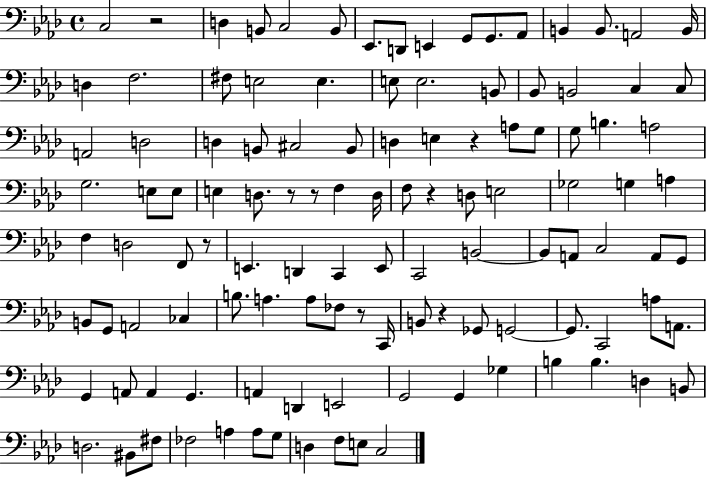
X:1
T:
M:C
L:1/8
K:Ab clef=bass
C,4 z4 | =D,2 =B,, C,4 =B,, | E,,3/2 =D,, =E,,2 G,, G,,3/2 A,, | =B,,2 =B,,3/2 =A,,4 =B,,/2 |
=D,2 F,6 | ^F, =E,4 =E,3 | =E, =E,6 =B,, | B,, =B,,4 C,2 C, |
=A,,4 =D,4 | =D,2 =B,, ^C,4 =B,, | =D,2 =E,2 z2 =A, G, | G, =B,3 =A,4 |
G,6 =E, =E, | =E,2 =D,3/2 z z F,2 =D,/2 | F, z2 =D, =E,4 | _G,4 =G,2 =A,2 |
F,2 =D,4 F,, z | =E,,3 =D,,2 C,,2 =E,, | C,,4 =B,,4- | =B,, =A,, C,4 =A,, G,, |
=B,, G,, =A,,4 _C,2 | =B,3/2 =A,3 =A, _F, z C,,/2 | =B,, z2 _G,, =G,,4- | G,,3/2 C,,4 =A, =A,,3/2 |
G,,2 =A,, =A,,2 G,,3 | =A,,2 =D,,2 =E,,4 | G,,4 G,,2 _G,2 | =B,2 =B,3 =D,2 =B,, |
=D,6 ^B,, ^F, | _F,4 =A,2 =A, G, | =D,2 F, =E, C,4 |]